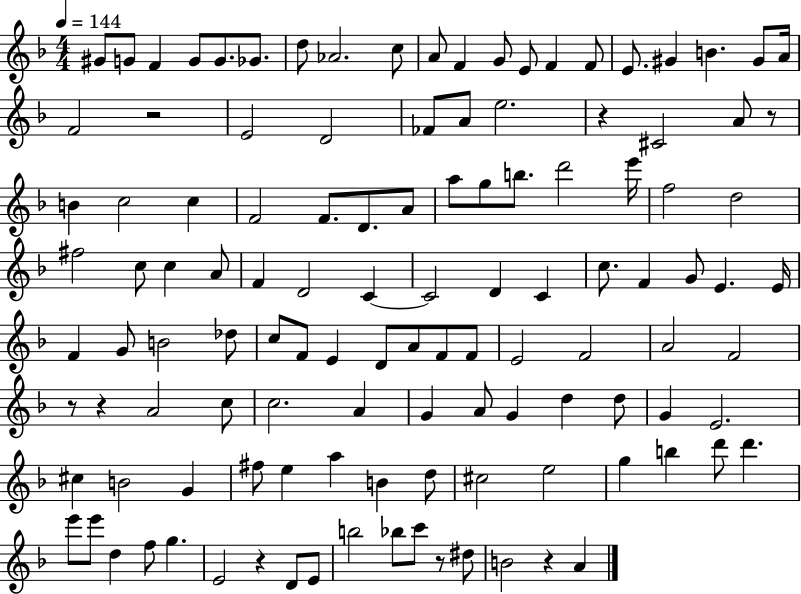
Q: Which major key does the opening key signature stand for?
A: F major